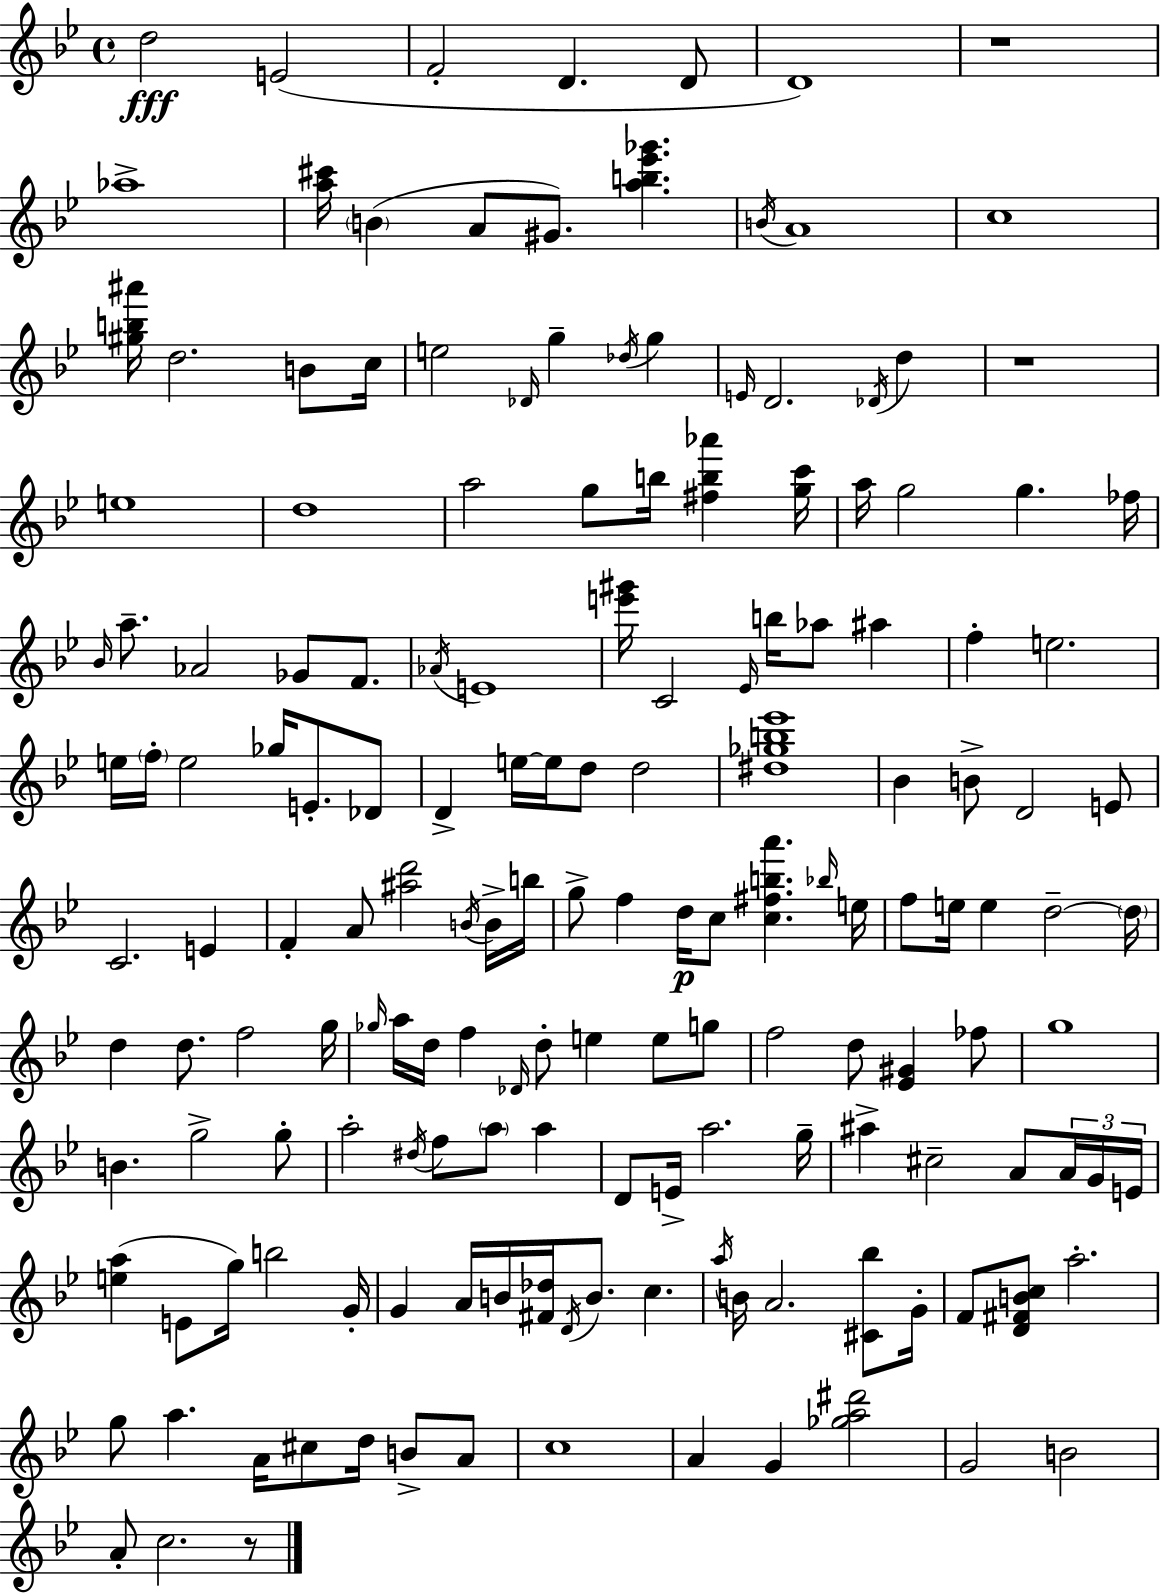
{
  \clef treble
  \time 4/4
  \defaultTimeSignature
  \key bes \major
  d''2\fff e'2( | f'2-. d'4. d'8 | d'1) | r1 | \break aes''1-> | <a'' cis'''>16 \parenthesize b'4( a'8 gis'8.) <a'' b'' ees''' ges'''>4. | \acciaccatura { b'16 } a'1 | c''1 | \break <gis'' b'' ais'''>16 d''2. b'8 c''16 | e''2 \grace { des'16 } g''4-- \acciaccatura { des''16 } g''4 | \grace { e'16 } d'2. \acciaccatura { des'16 } d''4 | r1 | \break e''1 | d''1 | a''2 g''8 b''16 <fis'' b'' aes'''>4 <g'' c'''>16 | a''16 g''2 g''4. fes''16 | \break \grace { bes'16 } a''8.-- aes'2 ges'8 f'8. | \acciaccatura { aes'16 } e'1 | <e''' gis'''>16 c'2 \grace { ees'16 } b''16 aes''8 ais''4 | f''4-. e''2. | \break e''16 \parenthesize f''16-. e''2 ges''16 e'8.-. des'8 | d'4-> e''16~ e''16 d''8 d''2 | <dis'' ges'' b'' ees'''>1 | bes'4 b'8-> d'2 e'8 | \break c'2. e'4 | f'4-. a'8 <ais'' d'''>2 \acciaccatura { b'16 } b'16-> b''16 | g''8-> f''4 d''16\p c''8 <c'' fis'' b'' a'''>4. \grace { bes''16 } e''16 | f''8 e''16 e''4 d''2--~ \parenthesize d''16 | \break d''4 d''8. f''2 g''16 | \grace { ges''16 } a''16 d''16 f''4 \grace { des'16 } d''8-. e''4 e''8 g''8 | f''2 d''8 <ees' gis'>4 fes''8 | g''1 | \break b'4. g''2-> g''8-. | a''2-. \acciaccatura { dis''16 } f''8 \parenthesize a''8 a''4 | d'8 e'16-> a''2. g''16-- | ais''4-> cis''2-- a'8 \tuplet 3/2 { a'16 g'16 e'16 } | \break <e'' a''>4( e'8 g''16) b''2 g'16-. | g'4 a'16 b'16 <fis' des''>16 \acciaccatura { d'16 } b'8. c''4. | \acciaccatura { a''16 } b'16 a'2. <cis' bes''>8 g'16-. | f'8 <d' fis' b' c''>8 a''2.-. | \break g''8 a''4. a'16 cis''8 d''16 b'8-> a'8 | c''1 | a'4 g'4 <ges'' a'' dis'''>2 | g'2 b'2 | \break a'8-. c''2. r8 | \bar "|."
}